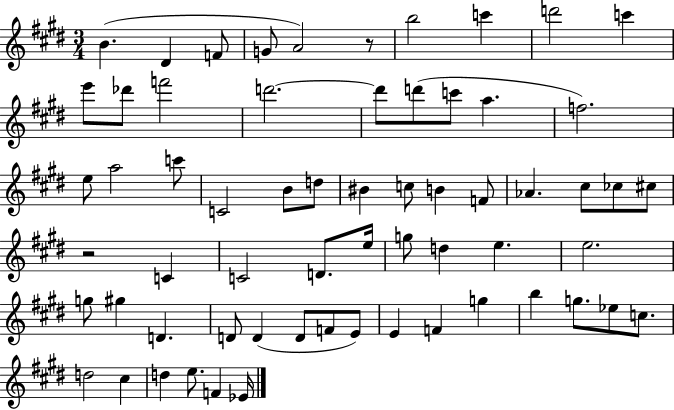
B4/q. D#4/q F4/e G4/e A4/h R/e B5/h C6/q D6/h C6/q E6/e Db6/e F6/h D6/h. D6/e D6/e C6/e A5/q. F5/h. E5/e A5/h C6/e C4/h B4/e D5/e B#4/q C5/e B4/q F4/e Ab4/q. C#5/e Cb5/e C#5/e R/h C4/q C4/h D4/e. E5/s G5/e D5/q E5/q. E5/h. G5/e G#5/q D4/q. D4/e D4/q D4/e F4/e E4/e E4/q F4/q G5/q B5/q G5/e. Eb5/e C5/e. D5/h C#5/q D5/q E5/e. F4/q Eb4/s